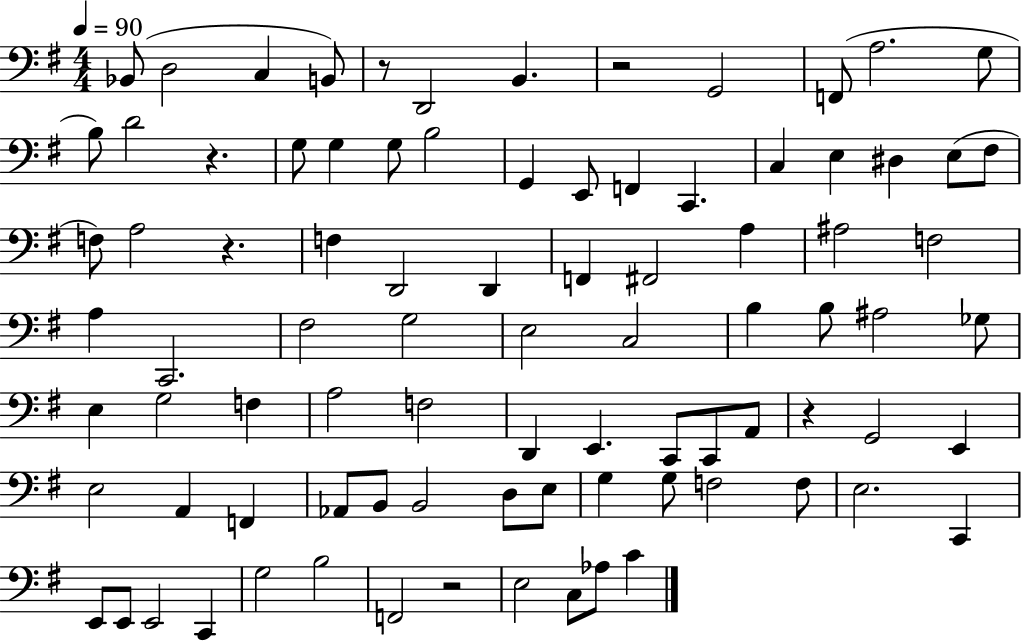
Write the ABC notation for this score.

X:1
T:
M:4/4
L:1/8
Q:1/4=90
K:G clef=bass
(_B,, D,4 C,2 =B,,) | z D,,4 B,,3 | z4 G,,4 | (=F,, A,6 G, |
B,) D4 z3 | G, G,2 G, B,4 | G,,2 E,, =F,,2 C,,3 | C,2 E,2 ^D,2 (E, F, |
=F,) A,4 z3 | =F,2 D,,4 D,,2 | =F,,2 ^F,,4 A,2 | ^A,4 =F,4 |
A,2 C,,6 | F,4 G,4 | E,4 C,4 | B,2 B, ^A,4 _G, |
E,2 G,4 =F,2 | A,4 =F,4 | D,,2 E,,3 C,, C,, A,, | z2 G,,4 E,,2 |
E,4 A,,2 =F,,2 | _A,, B,, B,,4 D, E, | G,2 G, =F,4 =F, | E,6 C,,2 |
E,, E,, E,,4 C,,2 | G,4 B,4 | =F,,4 z4 | E,4 C, _A, C2 |]